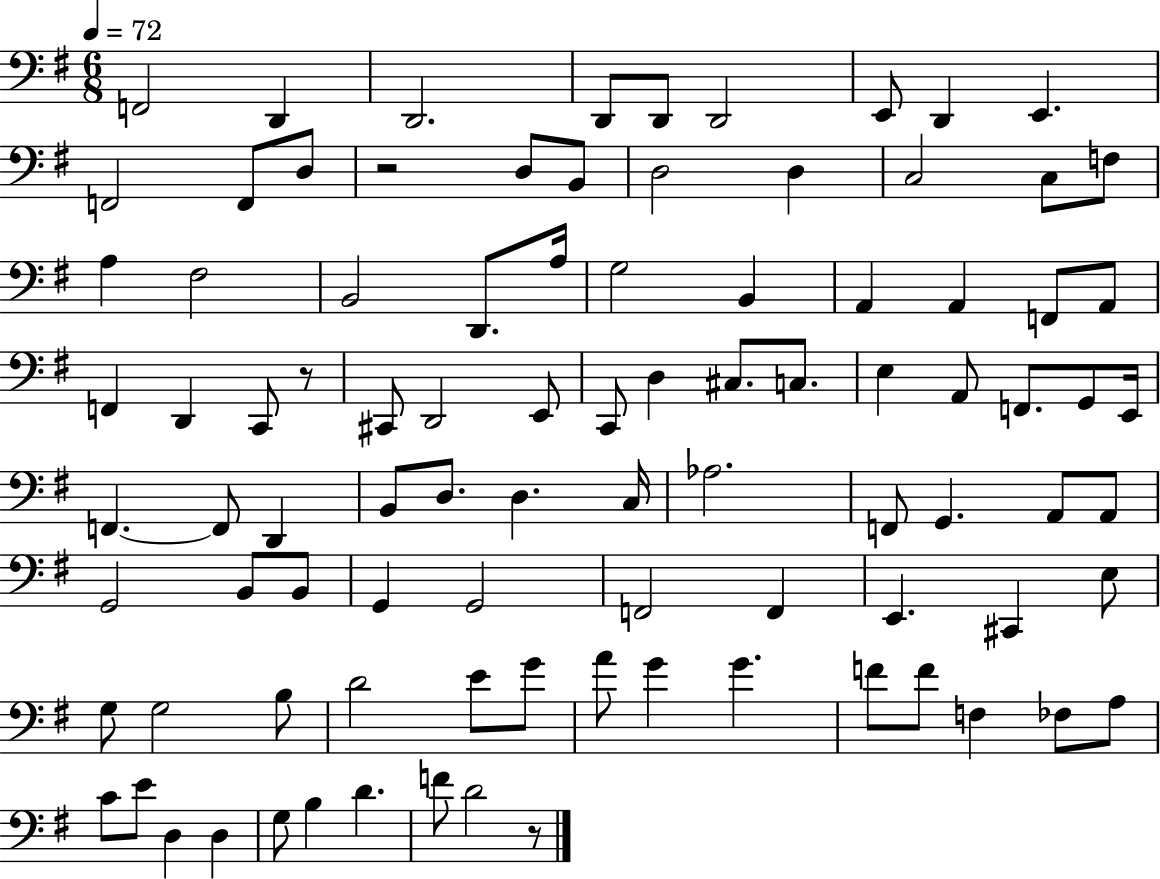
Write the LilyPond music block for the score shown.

{
  \clef bass
  \numericTimeSignature
  \time 6/8
  \key g \major
  \tempo 4 = 72
  f,2 d,4 | d,2. | d,8 d,8 d,2 | e,8 d,4 e,4. | \break f,2 f,8 d8 | r2 d8 b,8 | d2 d4 | c2 c8 f8 | \break a4 fis2 | b,2 d,8. a16 | g2 b,4 | a,4 a,4 f,8 a,8 | \break f,4 d,4 c,8 r8 | cis,8 d,2 e,8 | c,8 d4 cis8. c8. | e4 a,8 f,8. g,8 e,16 | \break f,4.~ f,8 d,4 | b,8 d8. d4. c16 | aes2. | f,8 g,4. a,8 a,8 | \break g,2 b,8 b,8 | g,4 g,2 | f,2 f,4 | e,4. cis,4 e8 | \break g8 g2 b8 | d'2 e'8 g'8 | a'8 g'4 g'4. | f'8 f'8 f4 fes8 a8 | \break c'8 e'8 d4 d4 | g8 b4 d'4. | f'8 d'2 r8 | \bar "|."
}